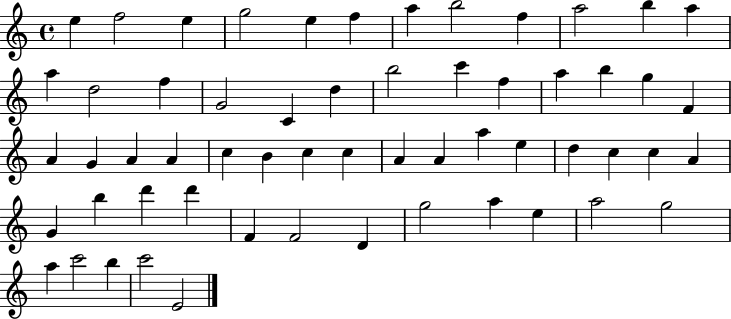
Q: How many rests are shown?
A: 0